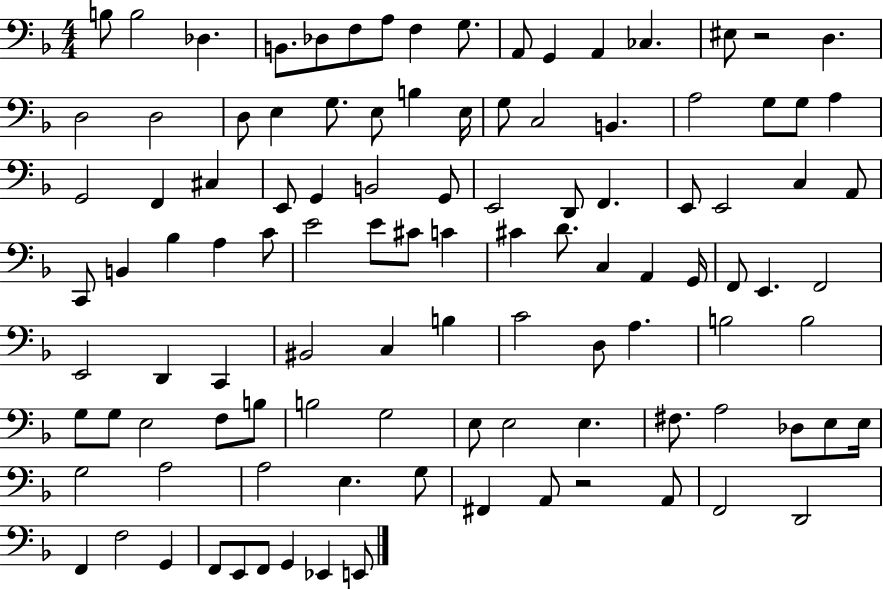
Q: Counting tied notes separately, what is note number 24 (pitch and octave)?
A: G3